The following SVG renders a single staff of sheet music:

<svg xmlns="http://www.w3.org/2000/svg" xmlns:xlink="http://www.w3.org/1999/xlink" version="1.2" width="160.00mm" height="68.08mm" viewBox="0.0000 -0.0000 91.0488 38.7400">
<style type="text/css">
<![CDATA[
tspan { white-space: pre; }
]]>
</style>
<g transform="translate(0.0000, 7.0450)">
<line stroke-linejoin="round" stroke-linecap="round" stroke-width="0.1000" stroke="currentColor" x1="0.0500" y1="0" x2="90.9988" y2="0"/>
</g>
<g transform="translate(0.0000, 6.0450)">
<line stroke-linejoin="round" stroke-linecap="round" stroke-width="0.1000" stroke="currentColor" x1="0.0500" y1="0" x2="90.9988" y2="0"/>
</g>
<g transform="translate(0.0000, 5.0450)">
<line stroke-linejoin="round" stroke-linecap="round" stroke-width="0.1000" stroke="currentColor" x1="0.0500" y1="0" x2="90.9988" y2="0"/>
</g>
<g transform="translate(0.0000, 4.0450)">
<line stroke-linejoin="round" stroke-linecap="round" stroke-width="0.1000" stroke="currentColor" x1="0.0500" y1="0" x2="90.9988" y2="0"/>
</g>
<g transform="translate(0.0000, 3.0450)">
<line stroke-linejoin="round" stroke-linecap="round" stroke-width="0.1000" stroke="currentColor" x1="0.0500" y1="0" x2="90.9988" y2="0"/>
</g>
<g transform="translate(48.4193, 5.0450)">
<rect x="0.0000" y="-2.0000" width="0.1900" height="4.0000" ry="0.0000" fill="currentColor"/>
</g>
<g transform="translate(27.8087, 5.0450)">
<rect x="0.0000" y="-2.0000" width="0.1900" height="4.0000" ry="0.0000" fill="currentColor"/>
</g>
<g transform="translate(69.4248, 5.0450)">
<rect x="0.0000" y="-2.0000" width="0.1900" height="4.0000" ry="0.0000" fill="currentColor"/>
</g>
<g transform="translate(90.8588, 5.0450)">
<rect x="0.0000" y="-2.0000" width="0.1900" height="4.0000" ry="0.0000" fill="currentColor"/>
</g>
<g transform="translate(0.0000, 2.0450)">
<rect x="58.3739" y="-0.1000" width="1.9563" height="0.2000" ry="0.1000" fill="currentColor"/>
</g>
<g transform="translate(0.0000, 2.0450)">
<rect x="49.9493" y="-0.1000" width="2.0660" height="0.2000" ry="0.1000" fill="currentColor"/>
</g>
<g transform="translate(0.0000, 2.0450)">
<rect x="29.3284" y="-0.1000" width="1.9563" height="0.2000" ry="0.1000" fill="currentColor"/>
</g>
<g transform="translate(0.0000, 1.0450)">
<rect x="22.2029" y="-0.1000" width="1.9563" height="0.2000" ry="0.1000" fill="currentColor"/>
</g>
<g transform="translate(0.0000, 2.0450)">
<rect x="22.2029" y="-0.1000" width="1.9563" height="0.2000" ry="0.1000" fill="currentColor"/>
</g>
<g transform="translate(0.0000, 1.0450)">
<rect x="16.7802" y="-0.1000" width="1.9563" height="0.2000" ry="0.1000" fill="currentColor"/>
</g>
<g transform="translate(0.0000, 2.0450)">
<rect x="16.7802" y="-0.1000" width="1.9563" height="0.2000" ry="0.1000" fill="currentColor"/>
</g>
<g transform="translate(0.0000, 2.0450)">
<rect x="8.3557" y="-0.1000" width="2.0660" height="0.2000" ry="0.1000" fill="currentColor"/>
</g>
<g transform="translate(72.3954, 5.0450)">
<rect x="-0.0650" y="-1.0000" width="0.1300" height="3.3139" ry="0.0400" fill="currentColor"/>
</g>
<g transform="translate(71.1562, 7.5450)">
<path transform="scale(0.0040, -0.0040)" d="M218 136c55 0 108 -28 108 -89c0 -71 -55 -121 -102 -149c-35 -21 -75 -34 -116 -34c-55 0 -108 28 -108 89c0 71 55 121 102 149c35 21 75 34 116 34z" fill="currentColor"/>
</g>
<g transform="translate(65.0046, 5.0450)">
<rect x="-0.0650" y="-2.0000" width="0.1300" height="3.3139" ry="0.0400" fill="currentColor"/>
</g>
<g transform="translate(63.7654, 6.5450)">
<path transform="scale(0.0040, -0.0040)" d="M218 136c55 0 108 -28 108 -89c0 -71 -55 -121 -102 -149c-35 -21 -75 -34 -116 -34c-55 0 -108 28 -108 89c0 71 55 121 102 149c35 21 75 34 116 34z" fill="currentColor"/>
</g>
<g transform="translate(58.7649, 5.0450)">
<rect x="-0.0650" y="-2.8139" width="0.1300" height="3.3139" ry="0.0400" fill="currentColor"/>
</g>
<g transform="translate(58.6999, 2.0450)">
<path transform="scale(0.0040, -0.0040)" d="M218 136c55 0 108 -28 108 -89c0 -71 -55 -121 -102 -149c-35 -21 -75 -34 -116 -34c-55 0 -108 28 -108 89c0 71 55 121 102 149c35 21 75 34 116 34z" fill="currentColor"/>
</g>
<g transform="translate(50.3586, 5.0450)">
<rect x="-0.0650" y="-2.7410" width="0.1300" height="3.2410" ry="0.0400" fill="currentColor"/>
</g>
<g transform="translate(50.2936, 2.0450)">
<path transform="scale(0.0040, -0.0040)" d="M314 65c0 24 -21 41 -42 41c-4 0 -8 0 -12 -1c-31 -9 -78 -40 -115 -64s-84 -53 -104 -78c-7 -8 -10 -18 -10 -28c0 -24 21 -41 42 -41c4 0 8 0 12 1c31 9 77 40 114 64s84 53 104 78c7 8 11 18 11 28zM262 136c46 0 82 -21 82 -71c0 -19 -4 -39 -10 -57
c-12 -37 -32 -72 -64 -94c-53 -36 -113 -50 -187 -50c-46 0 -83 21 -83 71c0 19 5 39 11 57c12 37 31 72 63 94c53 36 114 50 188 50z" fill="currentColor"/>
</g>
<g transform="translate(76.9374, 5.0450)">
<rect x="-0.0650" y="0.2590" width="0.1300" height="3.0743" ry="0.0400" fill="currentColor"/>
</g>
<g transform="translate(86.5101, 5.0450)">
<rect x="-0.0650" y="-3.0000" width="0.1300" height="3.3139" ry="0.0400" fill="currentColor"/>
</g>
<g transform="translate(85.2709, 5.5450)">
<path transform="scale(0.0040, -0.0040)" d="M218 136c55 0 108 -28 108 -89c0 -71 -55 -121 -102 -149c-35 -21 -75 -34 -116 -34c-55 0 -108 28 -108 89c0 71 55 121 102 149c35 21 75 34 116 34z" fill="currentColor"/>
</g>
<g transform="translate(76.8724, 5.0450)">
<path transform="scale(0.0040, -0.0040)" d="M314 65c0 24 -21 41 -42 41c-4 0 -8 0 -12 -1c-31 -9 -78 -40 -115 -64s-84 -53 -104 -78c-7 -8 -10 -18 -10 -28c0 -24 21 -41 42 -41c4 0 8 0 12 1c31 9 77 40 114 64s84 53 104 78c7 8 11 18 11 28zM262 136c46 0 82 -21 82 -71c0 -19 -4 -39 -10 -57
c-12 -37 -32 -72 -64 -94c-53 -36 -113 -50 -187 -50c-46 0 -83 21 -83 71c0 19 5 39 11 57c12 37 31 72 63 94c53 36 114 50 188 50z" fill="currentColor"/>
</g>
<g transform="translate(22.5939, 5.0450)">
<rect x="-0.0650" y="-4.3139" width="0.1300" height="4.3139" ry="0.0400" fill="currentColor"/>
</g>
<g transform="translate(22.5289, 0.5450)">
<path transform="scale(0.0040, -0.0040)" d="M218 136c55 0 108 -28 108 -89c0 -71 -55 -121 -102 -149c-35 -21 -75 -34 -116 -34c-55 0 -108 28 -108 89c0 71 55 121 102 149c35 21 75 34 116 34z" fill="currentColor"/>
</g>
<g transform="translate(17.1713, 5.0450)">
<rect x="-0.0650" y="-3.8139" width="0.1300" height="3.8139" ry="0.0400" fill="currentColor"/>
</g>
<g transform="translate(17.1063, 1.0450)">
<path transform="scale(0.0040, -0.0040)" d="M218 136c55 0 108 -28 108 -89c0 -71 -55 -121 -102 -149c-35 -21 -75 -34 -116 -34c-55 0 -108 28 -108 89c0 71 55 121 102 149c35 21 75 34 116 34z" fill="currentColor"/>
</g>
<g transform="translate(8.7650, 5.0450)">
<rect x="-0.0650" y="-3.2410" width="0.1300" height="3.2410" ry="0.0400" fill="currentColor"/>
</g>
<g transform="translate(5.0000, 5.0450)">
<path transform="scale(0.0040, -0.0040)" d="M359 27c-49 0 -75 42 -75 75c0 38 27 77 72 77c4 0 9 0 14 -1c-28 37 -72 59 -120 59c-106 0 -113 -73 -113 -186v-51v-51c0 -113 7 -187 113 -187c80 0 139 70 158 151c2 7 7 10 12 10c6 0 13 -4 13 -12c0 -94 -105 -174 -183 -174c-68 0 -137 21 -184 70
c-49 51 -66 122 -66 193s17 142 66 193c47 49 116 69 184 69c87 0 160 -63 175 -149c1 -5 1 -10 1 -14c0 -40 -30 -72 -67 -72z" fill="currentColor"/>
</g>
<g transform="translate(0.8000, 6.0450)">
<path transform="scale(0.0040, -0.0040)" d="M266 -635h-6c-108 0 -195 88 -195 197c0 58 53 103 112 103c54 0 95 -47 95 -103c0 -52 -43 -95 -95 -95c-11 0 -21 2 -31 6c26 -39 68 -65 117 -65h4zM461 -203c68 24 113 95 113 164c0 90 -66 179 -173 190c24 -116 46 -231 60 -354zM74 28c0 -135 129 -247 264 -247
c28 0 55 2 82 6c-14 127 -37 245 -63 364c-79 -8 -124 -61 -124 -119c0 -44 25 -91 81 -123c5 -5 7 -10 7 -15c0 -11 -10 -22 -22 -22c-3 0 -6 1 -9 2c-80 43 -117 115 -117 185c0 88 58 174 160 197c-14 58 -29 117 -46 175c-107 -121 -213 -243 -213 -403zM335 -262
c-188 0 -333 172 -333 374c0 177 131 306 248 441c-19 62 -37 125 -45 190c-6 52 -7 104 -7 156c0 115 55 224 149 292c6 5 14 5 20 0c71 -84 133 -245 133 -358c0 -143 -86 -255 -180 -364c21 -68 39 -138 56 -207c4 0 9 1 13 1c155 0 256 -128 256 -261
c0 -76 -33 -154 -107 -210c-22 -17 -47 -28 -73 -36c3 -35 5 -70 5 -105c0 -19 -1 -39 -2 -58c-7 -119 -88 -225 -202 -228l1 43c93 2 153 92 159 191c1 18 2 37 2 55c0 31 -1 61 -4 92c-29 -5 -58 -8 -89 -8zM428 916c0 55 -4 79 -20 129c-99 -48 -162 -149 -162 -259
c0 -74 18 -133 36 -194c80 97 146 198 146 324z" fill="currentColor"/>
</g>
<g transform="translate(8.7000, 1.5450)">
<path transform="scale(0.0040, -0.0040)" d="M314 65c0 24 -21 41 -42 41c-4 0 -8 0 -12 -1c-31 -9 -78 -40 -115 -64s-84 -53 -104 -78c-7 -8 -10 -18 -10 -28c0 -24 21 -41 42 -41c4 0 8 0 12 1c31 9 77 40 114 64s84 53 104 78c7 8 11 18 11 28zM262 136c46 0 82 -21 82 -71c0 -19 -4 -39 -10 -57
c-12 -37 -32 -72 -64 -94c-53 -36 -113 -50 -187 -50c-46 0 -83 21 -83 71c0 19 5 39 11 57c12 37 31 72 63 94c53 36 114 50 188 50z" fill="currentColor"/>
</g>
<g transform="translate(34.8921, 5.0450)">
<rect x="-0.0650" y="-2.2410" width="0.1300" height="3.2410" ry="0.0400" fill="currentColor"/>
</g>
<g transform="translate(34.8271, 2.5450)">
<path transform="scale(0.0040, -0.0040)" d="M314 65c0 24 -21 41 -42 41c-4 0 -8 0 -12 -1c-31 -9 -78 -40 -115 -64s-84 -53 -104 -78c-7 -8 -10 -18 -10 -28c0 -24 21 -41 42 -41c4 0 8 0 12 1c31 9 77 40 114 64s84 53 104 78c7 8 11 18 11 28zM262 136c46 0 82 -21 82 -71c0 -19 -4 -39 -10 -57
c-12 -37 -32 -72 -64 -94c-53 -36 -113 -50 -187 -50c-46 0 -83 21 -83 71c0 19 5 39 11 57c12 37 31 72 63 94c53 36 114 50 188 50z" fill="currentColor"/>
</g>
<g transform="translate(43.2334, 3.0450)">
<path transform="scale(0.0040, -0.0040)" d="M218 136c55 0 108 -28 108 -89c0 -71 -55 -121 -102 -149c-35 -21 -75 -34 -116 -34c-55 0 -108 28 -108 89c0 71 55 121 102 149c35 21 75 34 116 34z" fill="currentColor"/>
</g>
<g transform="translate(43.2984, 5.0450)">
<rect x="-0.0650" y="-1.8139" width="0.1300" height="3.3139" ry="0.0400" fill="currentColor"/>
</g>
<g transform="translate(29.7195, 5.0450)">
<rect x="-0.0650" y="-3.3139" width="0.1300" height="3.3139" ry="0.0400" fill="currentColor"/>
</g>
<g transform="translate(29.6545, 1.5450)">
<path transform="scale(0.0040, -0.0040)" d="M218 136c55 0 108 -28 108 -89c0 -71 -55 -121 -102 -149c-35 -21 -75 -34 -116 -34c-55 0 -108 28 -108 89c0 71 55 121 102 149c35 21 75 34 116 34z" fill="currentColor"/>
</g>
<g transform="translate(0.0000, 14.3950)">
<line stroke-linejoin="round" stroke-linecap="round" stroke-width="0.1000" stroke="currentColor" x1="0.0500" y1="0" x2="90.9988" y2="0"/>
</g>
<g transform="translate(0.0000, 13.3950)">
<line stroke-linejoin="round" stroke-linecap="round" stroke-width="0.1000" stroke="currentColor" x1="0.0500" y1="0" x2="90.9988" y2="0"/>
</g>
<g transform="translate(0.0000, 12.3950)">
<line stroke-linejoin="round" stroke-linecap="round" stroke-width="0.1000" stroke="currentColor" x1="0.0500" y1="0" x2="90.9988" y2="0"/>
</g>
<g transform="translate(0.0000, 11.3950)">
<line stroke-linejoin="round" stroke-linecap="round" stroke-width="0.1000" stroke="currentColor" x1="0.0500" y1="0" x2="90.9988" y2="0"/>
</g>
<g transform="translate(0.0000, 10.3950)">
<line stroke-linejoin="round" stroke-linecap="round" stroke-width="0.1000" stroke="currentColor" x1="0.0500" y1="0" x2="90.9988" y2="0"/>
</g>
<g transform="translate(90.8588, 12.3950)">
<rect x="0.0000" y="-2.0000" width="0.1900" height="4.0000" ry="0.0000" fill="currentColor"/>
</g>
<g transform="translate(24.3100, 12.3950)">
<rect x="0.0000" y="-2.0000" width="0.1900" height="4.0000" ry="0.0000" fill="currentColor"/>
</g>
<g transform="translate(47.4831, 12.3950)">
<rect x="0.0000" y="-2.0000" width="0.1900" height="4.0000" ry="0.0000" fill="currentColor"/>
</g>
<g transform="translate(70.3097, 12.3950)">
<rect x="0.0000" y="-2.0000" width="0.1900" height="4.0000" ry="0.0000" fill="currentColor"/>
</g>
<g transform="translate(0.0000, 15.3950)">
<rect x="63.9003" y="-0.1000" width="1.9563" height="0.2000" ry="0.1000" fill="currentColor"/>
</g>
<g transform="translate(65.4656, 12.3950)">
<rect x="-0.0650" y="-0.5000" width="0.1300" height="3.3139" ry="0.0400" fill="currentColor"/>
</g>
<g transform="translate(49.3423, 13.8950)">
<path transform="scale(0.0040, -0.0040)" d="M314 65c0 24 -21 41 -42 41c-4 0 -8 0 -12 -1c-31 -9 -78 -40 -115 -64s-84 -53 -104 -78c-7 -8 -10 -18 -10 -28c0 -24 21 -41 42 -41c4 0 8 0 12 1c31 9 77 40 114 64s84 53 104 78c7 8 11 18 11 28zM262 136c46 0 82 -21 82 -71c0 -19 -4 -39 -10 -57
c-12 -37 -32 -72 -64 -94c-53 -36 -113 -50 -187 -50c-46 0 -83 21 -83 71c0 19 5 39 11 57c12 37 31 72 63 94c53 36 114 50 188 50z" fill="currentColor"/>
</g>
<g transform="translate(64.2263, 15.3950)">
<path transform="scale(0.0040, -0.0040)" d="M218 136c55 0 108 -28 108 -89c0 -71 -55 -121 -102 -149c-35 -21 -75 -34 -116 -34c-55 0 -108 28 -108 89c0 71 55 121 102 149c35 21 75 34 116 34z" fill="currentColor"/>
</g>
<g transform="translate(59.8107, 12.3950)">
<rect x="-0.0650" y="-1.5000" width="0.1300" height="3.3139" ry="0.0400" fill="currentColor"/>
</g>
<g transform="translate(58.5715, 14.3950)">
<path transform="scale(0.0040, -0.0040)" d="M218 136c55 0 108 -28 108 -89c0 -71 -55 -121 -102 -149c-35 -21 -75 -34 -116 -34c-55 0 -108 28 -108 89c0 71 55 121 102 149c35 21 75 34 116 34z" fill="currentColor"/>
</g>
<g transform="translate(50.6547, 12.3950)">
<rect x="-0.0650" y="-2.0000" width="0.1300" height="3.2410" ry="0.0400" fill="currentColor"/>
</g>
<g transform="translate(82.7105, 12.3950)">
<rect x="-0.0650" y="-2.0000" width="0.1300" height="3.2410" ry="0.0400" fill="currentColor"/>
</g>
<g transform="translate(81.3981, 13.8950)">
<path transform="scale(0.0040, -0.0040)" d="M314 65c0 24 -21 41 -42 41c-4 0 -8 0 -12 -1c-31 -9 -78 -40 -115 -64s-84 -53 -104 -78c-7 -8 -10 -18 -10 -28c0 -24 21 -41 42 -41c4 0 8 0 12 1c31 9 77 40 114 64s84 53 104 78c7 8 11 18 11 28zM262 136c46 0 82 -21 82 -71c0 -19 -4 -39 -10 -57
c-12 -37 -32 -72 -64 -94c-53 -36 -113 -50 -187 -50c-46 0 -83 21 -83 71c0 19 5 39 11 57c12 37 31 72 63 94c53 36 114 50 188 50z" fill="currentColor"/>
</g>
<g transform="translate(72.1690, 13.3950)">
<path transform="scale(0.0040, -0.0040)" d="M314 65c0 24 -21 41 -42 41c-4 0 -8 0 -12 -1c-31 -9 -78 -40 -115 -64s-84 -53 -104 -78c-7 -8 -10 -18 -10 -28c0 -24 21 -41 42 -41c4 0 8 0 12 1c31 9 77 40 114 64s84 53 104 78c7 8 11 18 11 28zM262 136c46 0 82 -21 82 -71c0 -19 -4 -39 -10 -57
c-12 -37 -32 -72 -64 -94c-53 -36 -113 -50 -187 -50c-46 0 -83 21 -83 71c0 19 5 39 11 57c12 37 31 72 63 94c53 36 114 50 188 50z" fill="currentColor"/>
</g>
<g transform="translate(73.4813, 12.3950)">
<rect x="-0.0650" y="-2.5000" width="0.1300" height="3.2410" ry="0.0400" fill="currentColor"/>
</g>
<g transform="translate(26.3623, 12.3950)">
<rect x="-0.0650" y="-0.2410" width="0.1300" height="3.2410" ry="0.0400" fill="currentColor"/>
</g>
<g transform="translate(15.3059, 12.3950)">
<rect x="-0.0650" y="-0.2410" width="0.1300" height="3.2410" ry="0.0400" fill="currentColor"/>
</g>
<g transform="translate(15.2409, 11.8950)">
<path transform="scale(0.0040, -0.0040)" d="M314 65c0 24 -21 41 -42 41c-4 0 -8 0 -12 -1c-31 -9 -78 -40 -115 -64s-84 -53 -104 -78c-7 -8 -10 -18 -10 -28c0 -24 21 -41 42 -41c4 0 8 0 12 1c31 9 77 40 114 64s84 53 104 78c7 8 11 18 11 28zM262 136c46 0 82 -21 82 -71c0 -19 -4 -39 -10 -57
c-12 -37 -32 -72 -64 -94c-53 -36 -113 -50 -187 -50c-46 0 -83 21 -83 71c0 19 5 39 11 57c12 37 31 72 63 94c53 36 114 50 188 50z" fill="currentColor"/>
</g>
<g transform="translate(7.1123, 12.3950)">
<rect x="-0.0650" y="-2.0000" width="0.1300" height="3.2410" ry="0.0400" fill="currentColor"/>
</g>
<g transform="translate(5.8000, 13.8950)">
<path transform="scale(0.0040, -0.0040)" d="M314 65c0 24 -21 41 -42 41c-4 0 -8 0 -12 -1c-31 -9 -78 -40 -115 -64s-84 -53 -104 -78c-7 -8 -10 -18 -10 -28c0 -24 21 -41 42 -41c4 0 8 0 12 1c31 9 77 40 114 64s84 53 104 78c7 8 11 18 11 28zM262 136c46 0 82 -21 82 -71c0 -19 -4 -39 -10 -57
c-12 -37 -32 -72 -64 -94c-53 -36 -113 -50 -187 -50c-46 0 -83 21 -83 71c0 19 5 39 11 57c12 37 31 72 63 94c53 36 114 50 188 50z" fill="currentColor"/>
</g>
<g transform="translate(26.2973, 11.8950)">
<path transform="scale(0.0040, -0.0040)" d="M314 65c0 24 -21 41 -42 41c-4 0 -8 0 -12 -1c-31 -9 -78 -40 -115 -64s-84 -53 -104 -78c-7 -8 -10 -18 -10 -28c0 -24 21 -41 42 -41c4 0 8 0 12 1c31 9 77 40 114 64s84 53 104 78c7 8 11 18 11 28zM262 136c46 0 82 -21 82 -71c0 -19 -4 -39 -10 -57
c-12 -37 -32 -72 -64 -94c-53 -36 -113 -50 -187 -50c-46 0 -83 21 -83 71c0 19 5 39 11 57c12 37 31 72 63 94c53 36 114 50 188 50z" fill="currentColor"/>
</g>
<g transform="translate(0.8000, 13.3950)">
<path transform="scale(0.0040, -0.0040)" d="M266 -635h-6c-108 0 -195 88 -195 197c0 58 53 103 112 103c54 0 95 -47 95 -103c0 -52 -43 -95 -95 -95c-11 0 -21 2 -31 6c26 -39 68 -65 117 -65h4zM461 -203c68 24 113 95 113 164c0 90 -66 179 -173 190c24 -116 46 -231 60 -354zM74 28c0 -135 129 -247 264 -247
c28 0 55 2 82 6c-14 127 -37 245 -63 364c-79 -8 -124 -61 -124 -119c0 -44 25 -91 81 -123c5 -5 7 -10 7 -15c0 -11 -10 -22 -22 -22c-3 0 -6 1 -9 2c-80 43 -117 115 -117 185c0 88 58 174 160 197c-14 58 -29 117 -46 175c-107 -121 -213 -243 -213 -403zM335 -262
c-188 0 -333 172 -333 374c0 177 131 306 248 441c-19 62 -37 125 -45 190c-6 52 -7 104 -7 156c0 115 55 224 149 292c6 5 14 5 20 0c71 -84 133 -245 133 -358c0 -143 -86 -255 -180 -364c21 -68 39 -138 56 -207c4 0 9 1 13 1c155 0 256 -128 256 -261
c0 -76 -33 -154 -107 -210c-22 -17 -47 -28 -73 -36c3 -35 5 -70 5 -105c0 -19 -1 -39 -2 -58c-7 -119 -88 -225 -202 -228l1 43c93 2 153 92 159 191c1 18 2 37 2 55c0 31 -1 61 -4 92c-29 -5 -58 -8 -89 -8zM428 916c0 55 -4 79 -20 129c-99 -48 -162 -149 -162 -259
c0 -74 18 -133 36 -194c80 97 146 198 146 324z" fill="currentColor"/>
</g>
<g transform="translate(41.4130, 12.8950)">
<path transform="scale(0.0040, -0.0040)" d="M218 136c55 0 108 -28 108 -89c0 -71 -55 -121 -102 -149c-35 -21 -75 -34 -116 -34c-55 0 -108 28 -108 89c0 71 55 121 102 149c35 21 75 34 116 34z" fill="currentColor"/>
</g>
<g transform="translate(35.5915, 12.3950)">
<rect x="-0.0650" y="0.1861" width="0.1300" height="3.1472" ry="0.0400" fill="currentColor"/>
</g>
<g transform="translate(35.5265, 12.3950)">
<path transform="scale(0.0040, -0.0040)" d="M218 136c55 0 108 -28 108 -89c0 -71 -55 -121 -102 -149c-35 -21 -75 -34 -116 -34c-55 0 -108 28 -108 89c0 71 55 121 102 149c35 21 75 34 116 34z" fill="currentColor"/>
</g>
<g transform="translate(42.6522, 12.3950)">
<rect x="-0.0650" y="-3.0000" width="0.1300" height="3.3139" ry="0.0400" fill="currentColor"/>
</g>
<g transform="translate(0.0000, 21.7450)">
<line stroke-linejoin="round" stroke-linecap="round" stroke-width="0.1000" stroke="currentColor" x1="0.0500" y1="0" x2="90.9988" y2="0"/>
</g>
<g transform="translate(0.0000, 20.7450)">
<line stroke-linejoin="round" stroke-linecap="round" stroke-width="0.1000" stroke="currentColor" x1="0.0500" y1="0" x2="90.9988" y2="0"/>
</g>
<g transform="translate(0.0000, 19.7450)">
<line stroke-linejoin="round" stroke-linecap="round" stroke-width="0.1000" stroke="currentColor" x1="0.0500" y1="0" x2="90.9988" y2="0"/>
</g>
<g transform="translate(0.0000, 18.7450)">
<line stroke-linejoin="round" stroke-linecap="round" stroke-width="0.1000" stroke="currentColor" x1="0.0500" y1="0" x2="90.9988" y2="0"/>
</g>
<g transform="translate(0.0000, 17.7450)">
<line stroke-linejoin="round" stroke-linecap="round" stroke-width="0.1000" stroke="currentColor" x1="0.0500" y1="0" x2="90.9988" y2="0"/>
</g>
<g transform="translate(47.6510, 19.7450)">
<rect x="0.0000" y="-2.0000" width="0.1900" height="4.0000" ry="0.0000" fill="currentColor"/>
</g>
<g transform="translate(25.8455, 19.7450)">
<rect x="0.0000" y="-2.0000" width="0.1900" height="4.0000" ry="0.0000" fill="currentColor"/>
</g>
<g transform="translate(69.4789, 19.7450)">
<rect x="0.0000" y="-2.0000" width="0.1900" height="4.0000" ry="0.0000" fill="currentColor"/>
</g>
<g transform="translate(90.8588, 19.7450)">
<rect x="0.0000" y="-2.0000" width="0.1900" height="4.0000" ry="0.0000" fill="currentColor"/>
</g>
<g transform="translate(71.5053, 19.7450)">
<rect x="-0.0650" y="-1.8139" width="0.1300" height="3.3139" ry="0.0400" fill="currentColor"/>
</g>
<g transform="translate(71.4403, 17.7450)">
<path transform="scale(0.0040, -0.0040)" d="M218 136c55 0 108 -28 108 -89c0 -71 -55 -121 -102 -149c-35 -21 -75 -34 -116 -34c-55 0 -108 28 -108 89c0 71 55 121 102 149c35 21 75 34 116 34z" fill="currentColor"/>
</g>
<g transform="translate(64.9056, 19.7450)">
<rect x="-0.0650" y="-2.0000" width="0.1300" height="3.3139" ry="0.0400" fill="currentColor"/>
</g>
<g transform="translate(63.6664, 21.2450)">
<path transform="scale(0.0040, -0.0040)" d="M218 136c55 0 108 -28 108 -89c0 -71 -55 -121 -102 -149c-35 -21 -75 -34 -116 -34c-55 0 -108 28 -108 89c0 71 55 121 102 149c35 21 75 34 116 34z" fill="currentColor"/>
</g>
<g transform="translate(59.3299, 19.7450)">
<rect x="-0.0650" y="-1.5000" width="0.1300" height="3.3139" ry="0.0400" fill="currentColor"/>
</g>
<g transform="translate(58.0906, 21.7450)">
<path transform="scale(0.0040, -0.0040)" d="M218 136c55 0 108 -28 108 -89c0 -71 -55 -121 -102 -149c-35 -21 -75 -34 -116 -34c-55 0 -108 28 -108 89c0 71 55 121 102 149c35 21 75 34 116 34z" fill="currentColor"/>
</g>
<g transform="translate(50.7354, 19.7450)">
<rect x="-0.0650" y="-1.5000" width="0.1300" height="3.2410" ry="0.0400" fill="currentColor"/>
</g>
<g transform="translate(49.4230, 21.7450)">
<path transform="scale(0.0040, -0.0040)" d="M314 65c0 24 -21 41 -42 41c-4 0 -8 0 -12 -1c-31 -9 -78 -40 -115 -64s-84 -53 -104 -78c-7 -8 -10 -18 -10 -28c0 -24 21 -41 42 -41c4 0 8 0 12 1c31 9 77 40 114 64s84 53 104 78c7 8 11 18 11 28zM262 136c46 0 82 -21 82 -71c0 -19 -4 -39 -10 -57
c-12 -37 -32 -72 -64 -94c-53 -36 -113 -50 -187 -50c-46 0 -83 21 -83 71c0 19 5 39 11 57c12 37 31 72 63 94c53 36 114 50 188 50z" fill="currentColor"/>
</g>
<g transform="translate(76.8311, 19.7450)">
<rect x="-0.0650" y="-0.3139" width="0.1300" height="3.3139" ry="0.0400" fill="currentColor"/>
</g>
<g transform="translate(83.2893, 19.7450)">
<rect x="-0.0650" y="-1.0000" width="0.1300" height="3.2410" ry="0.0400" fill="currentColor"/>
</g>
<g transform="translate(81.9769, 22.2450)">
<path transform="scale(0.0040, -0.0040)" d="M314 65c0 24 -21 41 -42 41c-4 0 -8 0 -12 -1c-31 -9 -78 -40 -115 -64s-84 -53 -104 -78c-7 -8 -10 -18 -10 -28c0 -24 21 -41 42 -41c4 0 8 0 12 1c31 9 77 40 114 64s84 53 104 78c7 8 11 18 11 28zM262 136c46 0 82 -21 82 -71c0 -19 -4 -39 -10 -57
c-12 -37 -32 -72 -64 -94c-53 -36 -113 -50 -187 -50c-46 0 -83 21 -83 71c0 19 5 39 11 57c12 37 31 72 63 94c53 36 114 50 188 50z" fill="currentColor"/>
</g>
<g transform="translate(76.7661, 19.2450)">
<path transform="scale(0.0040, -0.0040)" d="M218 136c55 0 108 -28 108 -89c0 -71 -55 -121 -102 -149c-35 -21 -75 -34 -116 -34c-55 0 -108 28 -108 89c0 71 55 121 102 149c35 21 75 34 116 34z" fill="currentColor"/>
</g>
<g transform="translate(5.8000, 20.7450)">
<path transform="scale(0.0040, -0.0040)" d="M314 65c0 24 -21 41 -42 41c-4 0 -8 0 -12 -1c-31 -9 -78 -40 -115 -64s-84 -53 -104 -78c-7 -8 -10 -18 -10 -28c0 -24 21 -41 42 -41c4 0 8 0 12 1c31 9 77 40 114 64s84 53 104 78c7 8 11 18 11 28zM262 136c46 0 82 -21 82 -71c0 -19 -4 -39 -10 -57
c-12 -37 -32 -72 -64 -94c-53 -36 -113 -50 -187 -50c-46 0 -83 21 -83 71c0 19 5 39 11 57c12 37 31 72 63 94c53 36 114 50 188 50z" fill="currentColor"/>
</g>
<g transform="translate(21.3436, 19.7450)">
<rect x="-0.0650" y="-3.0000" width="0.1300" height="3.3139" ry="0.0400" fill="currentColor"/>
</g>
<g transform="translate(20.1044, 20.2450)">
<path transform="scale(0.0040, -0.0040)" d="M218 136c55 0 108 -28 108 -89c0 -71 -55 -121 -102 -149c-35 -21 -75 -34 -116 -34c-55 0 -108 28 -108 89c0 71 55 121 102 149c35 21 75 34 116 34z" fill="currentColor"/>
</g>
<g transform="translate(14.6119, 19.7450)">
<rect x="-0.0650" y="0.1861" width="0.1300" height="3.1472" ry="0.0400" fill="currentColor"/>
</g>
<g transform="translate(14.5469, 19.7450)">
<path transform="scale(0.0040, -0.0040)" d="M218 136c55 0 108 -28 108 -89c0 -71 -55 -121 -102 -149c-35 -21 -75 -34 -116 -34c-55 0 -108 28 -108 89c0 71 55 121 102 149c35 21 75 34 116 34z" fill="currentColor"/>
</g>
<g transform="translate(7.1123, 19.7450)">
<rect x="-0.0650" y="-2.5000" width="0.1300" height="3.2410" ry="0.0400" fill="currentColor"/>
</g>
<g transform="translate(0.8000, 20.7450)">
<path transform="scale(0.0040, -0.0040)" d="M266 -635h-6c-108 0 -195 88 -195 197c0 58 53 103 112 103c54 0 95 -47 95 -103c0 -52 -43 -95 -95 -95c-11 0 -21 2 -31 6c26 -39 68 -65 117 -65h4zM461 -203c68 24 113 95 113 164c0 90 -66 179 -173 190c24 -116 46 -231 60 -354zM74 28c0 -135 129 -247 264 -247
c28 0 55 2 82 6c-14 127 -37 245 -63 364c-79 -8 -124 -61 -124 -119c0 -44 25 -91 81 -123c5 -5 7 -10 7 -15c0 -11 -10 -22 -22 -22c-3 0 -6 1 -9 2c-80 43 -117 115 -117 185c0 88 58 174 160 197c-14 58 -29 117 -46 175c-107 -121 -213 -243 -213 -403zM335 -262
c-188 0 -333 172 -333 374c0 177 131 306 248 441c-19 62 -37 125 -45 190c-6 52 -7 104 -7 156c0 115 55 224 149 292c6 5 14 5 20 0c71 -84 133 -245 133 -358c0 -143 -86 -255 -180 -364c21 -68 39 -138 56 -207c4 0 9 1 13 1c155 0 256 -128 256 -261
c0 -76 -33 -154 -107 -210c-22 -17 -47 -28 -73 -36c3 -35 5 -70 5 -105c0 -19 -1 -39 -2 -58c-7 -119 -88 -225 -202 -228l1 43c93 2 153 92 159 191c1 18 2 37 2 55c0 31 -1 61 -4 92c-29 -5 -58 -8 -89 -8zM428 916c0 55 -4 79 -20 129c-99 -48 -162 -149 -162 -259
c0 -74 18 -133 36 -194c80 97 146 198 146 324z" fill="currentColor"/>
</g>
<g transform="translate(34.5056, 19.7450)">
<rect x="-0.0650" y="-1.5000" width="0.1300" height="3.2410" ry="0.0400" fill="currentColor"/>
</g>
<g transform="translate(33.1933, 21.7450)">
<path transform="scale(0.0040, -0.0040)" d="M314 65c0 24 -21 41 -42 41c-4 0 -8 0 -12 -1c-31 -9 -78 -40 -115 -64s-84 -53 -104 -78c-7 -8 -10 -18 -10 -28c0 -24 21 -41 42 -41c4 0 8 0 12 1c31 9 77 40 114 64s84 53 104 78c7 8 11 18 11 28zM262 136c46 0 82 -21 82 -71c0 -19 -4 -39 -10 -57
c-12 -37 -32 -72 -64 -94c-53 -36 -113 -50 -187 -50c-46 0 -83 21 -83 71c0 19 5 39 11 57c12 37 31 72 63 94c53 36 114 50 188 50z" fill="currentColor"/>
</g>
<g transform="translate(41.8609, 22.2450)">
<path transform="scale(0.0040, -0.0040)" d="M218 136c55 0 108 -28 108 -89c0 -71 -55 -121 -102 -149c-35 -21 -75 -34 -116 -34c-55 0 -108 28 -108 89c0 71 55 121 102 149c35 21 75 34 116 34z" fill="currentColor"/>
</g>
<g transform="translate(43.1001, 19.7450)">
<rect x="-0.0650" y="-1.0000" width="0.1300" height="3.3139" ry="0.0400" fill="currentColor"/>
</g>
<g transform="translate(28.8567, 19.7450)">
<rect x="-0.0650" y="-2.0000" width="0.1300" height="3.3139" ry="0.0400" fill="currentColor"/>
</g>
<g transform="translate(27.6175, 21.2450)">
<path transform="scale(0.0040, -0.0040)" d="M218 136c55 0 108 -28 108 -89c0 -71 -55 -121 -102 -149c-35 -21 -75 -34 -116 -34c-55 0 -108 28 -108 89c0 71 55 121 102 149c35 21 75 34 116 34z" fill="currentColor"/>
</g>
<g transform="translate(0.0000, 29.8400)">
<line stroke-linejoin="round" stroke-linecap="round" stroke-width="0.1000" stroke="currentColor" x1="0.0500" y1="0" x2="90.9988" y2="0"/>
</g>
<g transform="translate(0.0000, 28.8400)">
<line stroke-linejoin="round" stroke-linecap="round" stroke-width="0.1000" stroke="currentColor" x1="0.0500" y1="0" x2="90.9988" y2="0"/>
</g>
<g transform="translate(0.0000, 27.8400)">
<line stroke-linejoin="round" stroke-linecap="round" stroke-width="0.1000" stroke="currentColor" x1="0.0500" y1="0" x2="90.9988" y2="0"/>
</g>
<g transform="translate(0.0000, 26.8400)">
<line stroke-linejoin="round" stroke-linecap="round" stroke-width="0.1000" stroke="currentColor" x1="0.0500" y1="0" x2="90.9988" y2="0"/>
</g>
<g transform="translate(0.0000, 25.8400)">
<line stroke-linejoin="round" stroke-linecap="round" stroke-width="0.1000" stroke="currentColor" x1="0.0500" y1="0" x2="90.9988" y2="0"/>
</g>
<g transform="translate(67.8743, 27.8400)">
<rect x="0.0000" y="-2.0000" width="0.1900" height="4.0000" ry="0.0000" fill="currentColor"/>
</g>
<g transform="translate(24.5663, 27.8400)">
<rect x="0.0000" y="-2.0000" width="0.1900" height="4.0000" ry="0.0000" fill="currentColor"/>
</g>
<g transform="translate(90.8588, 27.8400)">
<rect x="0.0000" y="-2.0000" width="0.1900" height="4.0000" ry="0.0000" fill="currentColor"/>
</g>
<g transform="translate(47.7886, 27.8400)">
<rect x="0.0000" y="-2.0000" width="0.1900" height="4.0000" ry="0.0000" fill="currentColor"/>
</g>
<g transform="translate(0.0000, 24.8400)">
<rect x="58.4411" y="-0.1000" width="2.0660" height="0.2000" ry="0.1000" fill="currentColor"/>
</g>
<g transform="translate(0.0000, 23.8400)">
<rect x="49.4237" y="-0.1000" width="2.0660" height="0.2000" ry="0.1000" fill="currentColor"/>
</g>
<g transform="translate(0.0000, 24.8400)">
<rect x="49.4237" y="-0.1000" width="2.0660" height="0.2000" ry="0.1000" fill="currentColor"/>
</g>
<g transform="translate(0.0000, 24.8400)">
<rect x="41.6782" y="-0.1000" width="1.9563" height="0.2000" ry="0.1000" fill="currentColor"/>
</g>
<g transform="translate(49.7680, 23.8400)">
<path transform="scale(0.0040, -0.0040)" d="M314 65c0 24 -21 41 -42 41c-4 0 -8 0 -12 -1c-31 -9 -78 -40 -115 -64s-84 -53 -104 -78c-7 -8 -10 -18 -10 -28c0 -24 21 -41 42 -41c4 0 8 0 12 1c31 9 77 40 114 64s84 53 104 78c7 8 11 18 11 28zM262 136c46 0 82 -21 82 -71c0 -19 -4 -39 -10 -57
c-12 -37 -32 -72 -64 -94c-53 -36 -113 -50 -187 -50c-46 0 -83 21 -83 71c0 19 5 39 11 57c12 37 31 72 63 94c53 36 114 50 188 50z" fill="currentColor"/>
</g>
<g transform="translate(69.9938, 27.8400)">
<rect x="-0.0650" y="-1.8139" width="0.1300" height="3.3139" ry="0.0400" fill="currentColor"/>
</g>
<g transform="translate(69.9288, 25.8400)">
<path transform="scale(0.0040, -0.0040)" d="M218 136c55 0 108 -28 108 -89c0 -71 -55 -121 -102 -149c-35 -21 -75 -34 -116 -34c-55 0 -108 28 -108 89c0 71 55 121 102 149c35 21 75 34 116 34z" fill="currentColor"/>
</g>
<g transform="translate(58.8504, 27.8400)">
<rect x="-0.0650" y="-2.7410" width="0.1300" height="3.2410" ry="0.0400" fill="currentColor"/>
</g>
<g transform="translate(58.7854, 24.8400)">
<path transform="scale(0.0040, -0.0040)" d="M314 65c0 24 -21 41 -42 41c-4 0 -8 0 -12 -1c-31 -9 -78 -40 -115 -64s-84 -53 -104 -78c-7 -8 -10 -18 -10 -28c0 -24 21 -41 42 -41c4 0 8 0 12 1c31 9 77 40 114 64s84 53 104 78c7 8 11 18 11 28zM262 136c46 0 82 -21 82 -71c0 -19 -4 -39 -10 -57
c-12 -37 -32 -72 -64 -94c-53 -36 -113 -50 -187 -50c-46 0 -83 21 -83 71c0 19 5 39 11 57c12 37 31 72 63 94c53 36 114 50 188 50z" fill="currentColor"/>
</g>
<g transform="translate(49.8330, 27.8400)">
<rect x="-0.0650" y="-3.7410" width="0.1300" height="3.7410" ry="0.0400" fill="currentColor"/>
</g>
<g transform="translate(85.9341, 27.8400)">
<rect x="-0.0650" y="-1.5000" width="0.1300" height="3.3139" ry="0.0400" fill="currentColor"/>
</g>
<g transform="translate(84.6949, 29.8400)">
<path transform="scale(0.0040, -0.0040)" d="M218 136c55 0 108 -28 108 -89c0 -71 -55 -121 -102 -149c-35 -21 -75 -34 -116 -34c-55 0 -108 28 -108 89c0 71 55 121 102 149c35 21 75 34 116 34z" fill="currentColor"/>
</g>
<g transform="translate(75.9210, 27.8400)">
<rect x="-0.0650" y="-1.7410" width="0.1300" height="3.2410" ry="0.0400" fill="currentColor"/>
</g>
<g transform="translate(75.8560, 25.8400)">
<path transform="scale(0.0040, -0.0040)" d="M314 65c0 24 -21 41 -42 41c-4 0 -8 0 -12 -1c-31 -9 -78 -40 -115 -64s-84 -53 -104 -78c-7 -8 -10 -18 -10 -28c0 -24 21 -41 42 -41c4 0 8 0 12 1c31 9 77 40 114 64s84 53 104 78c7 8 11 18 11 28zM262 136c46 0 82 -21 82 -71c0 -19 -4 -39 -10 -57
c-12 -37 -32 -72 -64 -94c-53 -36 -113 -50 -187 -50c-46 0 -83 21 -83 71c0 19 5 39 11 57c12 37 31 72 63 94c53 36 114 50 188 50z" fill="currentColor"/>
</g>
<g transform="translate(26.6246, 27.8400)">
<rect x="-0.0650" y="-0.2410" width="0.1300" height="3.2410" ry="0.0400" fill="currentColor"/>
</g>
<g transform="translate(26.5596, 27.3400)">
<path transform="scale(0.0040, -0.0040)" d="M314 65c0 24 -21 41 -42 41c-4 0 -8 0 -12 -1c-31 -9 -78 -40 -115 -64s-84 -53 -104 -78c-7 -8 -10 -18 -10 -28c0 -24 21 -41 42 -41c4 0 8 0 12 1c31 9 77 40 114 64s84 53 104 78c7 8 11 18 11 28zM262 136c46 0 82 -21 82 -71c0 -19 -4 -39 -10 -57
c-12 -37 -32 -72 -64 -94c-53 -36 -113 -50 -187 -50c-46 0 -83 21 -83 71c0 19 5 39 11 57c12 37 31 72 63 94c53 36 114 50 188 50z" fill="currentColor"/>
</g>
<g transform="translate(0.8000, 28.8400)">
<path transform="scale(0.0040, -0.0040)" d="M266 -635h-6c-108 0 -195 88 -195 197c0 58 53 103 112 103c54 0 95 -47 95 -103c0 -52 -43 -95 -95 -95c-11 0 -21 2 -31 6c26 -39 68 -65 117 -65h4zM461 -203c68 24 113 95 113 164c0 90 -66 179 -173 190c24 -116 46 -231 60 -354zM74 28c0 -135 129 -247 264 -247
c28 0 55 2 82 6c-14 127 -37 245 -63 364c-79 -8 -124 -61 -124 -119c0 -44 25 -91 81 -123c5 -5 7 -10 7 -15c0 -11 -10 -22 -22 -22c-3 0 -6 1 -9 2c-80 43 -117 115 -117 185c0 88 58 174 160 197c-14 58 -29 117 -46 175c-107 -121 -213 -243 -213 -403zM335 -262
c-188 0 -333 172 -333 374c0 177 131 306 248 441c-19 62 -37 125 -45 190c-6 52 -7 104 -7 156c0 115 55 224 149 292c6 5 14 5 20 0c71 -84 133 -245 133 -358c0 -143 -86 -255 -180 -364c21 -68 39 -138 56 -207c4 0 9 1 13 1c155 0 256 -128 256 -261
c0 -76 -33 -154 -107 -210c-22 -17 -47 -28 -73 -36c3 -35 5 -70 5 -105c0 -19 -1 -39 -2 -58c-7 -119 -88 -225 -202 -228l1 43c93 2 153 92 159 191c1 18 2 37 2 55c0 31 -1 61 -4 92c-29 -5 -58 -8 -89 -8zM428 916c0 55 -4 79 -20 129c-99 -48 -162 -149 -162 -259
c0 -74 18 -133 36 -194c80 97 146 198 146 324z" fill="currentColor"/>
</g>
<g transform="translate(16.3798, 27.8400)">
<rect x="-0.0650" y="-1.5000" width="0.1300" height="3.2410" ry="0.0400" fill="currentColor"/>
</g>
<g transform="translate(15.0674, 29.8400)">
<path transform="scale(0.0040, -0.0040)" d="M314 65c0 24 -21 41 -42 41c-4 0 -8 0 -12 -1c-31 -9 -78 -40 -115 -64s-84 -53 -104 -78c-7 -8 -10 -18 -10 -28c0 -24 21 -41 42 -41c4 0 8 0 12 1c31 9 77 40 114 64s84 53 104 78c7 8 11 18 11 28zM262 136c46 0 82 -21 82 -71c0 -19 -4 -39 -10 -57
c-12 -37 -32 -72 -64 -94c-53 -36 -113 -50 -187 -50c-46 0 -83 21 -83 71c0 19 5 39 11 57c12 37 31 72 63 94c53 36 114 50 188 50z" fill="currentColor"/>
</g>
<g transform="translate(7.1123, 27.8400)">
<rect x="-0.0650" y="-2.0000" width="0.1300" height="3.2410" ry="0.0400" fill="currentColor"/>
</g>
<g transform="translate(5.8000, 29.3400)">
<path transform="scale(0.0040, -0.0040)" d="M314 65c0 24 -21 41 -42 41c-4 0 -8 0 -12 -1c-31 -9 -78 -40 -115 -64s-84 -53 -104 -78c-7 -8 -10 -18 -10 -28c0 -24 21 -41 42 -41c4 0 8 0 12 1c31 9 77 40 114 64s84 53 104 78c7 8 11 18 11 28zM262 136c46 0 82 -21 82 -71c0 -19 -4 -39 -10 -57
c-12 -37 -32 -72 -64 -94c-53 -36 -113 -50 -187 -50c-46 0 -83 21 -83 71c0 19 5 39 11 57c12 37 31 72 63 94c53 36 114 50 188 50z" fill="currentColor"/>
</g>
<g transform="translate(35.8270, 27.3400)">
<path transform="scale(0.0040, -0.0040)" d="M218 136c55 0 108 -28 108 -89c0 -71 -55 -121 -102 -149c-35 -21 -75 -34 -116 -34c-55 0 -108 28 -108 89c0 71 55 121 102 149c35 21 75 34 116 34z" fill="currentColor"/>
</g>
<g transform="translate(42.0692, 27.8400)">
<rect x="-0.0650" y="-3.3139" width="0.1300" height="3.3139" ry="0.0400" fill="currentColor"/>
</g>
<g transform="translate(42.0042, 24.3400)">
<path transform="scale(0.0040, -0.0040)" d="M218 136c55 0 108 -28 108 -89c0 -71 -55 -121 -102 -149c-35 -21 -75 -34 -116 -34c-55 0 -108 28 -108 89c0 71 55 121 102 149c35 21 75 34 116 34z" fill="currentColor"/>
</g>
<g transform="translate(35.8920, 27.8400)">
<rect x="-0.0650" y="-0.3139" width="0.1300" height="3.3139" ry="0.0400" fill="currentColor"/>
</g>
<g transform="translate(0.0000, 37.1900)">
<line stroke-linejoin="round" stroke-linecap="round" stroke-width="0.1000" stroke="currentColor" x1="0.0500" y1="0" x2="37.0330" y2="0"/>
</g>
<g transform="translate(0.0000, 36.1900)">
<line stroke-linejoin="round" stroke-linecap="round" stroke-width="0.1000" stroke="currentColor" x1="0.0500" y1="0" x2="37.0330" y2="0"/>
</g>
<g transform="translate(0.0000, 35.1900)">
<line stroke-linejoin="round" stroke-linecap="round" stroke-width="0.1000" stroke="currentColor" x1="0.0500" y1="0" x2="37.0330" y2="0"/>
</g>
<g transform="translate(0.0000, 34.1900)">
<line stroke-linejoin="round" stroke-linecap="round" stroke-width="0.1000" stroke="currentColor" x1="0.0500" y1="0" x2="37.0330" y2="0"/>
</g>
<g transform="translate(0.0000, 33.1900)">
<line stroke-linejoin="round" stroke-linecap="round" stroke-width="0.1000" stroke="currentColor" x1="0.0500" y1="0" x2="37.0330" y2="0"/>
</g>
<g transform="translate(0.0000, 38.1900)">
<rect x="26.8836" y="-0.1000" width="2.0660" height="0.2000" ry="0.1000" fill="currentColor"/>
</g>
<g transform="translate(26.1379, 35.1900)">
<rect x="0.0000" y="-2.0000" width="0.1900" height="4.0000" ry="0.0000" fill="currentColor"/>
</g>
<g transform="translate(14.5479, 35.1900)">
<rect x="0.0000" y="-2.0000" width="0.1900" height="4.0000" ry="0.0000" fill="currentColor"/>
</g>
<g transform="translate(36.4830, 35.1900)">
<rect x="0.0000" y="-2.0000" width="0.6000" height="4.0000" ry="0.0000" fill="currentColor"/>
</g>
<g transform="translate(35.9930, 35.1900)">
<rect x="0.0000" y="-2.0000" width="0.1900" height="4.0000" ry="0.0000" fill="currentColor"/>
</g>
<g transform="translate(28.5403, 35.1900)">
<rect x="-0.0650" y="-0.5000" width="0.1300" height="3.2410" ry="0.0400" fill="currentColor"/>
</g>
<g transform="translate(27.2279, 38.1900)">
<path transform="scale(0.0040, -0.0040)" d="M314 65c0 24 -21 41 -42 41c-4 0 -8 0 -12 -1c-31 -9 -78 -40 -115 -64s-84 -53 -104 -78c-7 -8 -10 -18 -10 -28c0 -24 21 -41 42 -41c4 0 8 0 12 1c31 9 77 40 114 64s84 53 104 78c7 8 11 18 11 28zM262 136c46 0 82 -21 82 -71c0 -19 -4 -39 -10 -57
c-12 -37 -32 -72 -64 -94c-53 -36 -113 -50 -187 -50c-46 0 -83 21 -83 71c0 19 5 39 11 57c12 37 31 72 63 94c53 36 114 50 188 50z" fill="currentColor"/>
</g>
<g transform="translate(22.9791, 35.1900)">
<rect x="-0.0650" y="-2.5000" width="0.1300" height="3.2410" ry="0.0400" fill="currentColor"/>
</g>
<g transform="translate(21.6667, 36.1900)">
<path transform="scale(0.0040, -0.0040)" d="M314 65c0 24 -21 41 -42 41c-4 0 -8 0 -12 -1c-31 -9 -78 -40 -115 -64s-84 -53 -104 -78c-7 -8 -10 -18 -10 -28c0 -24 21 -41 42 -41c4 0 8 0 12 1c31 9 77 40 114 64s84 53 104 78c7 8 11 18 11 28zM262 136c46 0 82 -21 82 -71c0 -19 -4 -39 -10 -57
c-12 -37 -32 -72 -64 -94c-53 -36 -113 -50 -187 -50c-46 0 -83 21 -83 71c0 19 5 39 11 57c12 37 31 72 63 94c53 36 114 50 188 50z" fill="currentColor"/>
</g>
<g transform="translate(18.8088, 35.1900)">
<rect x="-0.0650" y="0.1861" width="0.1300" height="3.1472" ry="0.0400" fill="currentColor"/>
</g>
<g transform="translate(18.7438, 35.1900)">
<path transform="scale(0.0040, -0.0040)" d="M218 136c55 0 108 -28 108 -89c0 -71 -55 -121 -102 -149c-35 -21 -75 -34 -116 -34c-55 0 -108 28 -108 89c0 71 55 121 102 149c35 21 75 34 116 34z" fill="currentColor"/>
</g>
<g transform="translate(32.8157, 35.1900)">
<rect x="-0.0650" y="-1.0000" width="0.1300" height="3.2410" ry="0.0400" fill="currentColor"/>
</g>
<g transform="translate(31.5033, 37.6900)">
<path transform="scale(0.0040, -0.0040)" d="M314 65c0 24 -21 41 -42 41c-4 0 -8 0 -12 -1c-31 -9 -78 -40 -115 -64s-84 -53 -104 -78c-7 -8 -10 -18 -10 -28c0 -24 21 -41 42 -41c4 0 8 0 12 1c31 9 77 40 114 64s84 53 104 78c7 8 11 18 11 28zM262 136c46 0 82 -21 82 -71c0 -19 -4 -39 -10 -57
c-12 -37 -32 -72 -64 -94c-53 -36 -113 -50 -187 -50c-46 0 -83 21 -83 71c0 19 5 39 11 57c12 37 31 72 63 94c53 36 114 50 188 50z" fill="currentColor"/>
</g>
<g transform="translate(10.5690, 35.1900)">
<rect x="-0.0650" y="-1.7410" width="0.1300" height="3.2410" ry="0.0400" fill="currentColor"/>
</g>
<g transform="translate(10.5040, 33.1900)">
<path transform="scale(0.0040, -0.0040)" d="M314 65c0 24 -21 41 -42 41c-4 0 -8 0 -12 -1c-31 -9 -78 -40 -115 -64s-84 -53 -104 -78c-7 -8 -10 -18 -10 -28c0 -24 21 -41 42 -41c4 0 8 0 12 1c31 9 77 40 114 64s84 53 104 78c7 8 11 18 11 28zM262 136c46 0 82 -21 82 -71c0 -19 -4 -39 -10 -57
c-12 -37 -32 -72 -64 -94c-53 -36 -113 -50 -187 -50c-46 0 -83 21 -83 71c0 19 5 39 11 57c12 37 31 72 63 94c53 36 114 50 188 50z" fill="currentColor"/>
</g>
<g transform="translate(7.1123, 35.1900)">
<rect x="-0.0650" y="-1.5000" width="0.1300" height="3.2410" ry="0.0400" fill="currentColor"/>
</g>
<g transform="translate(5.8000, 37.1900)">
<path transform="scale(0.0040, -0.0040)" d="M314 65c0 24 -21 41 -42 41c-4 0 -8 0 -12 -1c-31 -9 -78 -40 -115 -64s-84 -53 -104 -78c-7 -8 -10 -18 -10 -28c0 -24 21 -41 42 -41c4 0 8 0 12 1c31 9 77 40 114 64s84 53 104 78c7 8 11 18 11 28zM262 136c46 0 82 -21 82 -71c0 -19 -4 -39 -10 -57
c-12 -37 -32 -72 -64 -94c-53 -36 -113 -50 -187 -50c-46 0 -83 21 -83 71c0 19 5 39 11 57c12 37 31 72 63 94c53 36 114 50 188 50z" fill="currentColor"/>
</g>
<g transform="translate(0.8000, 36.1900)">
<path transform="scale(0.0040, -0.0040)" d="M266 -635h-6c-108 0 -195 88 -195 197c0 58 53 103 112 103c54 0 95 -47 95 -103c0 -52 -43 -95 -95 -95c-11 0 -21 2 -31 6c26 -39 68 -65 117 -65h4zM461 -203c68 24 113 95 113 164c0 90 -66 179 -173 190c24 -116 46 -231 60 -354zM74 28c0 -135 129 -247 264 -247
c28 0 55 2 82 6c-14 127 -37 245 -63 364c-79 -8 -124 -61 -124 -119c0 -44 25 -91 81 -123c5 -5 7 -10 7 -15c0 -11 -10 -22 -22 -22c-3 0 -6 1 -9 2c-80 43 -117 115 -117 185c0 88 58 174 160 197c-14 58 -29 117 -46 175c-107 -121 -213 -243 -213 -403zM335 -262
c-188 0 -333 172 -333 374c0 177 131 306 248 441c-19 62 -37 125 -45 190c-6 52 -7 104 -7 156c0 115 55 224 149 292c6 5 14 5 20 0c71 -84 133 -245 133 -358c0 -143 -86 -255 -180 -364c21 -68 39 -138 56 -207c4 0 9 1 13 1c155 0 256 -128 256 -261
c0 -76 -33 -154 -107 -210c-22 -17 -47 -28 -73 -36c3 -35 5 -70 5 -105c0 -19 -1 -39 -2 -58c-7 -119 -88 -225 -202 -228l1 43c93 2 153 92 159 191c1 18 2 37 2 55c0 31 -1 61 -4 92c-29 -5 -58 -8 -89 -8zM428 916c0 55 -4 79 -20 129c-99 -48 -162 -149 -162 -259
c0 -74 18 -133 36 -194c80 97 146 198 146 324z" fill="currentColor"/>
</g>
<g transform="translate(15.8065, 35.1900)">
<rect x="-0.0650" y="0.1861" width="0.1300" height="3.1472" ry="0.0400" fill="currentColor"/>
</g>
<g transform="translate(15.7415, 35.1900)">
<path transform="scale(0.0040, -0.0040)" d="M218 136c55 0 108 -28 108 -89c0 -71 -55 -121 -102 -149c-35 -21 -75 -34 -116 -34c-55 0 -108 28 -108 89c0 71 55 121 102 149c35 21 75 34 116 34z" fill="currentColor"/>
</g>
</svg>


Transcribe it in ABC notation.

X:1
T:
M:C
L:1/8
K:C
b4 c'2 d'2 | b2 g4 f2 | a4 a2 F2 | D2 B4 A2 |
F4 c4 | c4 B2 A2 | F4 E2 C2 | G4 F4 |
G4 B2 A2 | F2 E4 D2 | E4 E2 F2 | f2 c2 D4 |
F4 E4 | c4 c2 b2 | c'4 a4 | f2 f4 E2 |
E4 f4 | B2 B2 G4 | C4 D4 |]